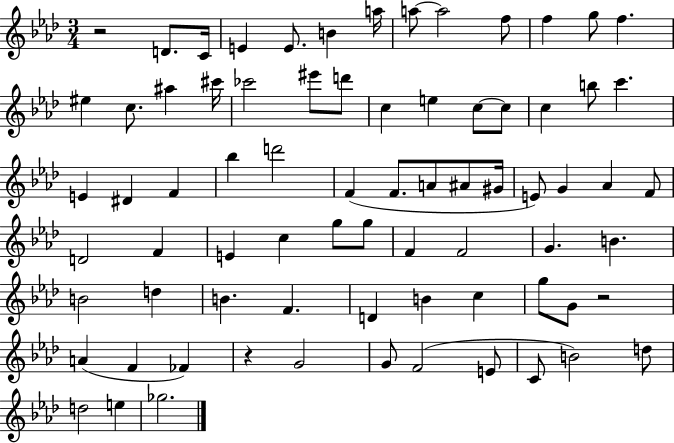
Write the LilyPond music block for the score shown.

{
  \clef treble
  \numericTimeSignature
  \time 3/4
  \key aes \major
  r2 d'8. c'16 | e'4 e'8. b'4 a''16 | a''8~ a''2 f''8 | f''4 g''8 f''4. | \break eis''4 c''8. ais''4 cis'''16 | ces'''2 eis'''8 d'''8 | c''4 e''4 c''8~ c''8 | c''4 b''8 c'''4. | \break e'4 dis'4 f'4 | bes''4 d'''2 | f'4( f'8. a'8 ais'8 gis'16 | e'8) g'4 aes'4 f'8 | \break d'2 f'4 | e'4 c''4 g''8 g''8 | f'4 f'2 | g'4. b'4. | \break b'2 d''4 | b'4. f'4. | d'4 b'4 c''4 | g''8 g'8 r2 | \break a'4( f'4 fes'4) | r4 g'2 | g'8 f'2( e'8 | c'8 b'2) d''8 | \break d''2 e''4 | ges''2. | \bar "|."
}